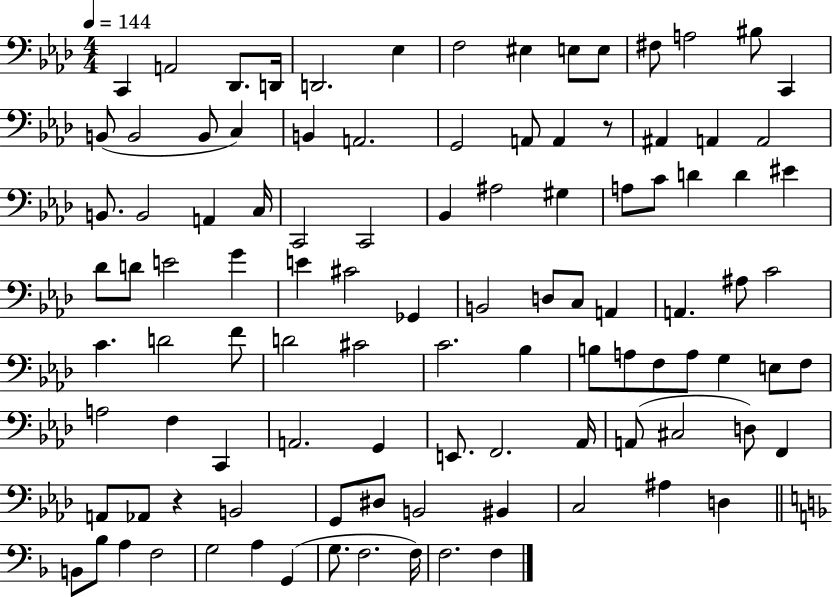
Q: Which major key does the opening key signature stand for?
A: Ab major